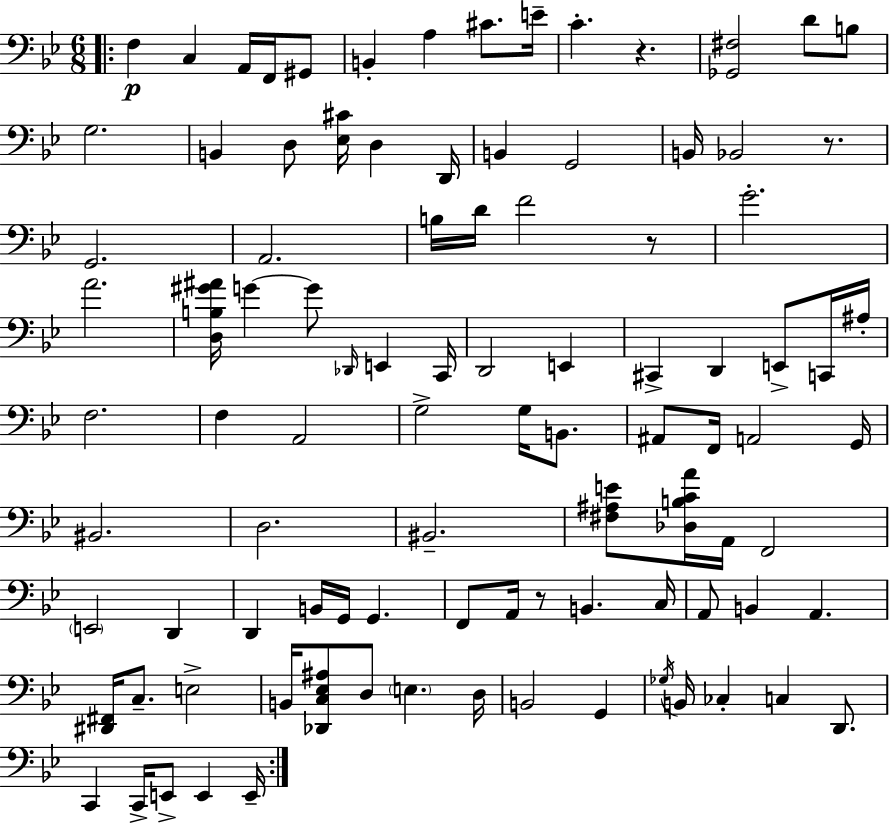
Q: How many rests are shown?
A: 4